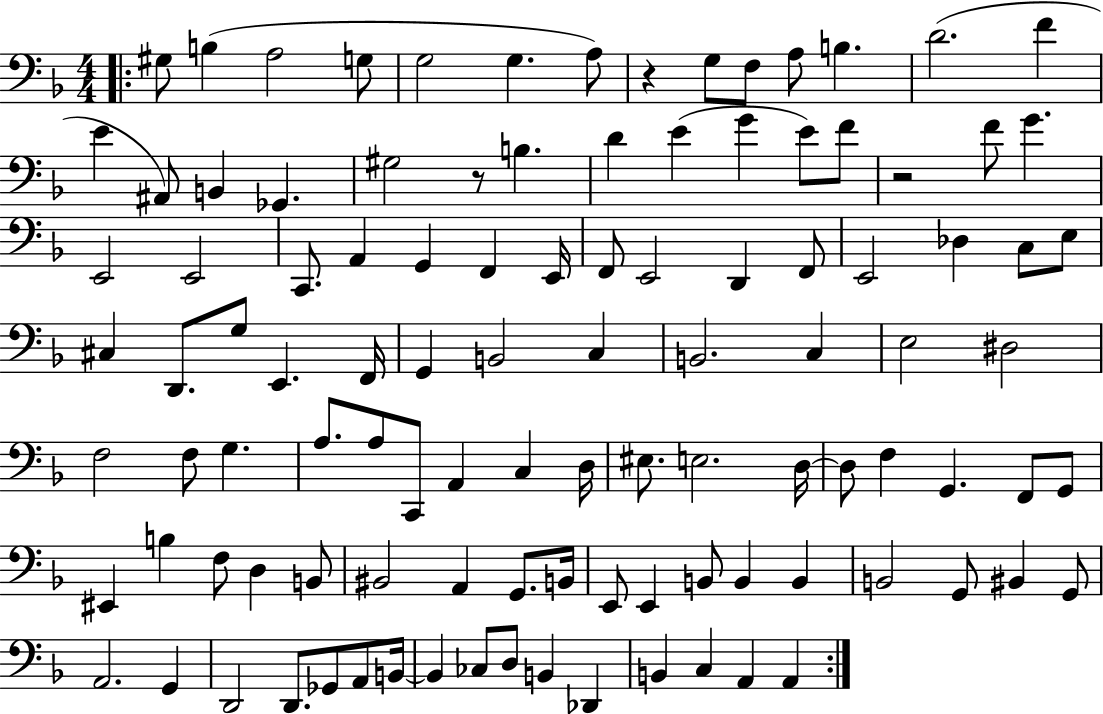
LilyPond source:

{
  \clef bass
  \numericTimeSignature
  \time 4/4
  \key f \major
  \repeat volta 2 { \bar ".|:" gis8 b4( a2 g8 | g2 g4. a8) | r4 g8 f8 a8 b4. | d'2.( f'4 | \break e'4 ais,8) b,4 ges,4. | gis2 r8 b4. | d'4 e'4( g'4 e'8) f'8 | r2 f'8 g'4. | \break e,2 e,2 | c,8. a,4 g,4 f,4 e,16 | f,8 e,2 d,4 f,8 | e,2 des4 c8 e8 | \break cis4 d,8. g8 e,4. f,16 | g,4 b,2 c4 | b,2. c4 | e2 dis2 | \break f2 f8 g4. | a8. a8 c,8 a,4 c4 d16 | eis8. e2. d16~ | d8 f4 g,4. f,8 g,8 | \break eis,4 b4 f8 d4 b,8 | bis,2 a,4 g,8. b,16 | e,8 e,4 b,8 b,4 b,4 | b,2 g,8 bis,4 g,8 | \break a,2. g,4 | d,2 d,8. ges,8 a,8 b,16~ | b,4 ces8 d8 b,4 des,4 | b,4 c4 a,4 a,4 | \break }
}